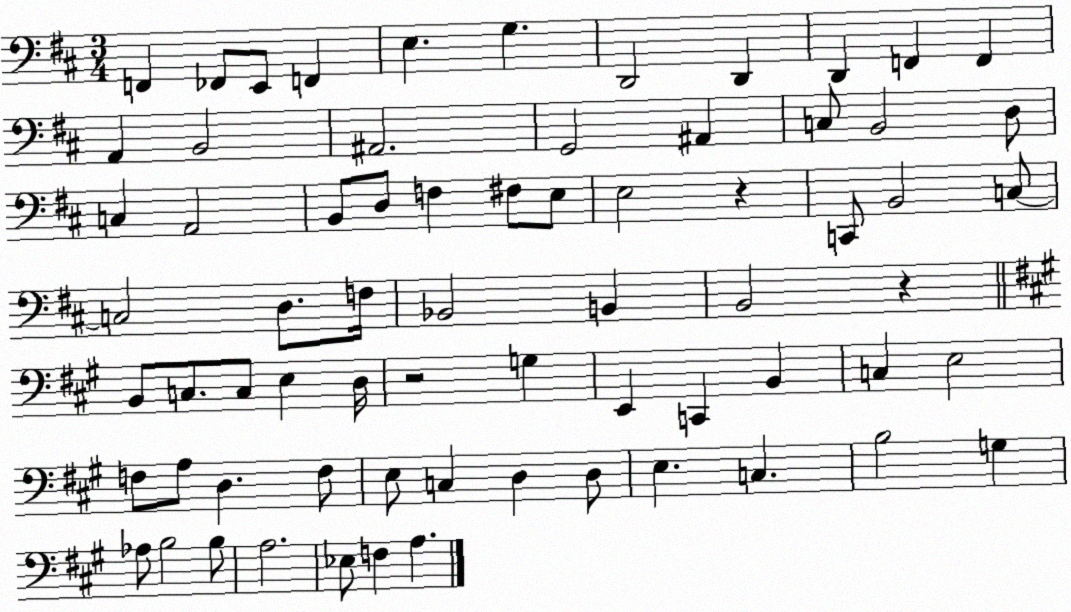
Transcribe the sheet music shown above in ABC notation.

X:1
T:
M:3/4
L:1/8
K:D clef=bass
=F,,2 _F,, E,, =F,,2 | E,3 G,3 | D,,4 D,,2 | D,,2 =F,,2 =F,,2 |
A,,2 B,,4 | ^A,,6 | G,,4 ^A,,2 | =C, B,,4 D, |
=C,2 A,,4 | B,, D, =F,2 ^F, E, | E,4 z2 | =C,, B,,4 =C,- |
=C,4 D,3/2 =F,/2 | _B,,4 =B,,2 | B,,4 z2 ||
K:A clef=bass
B,, =C,3/2 =C, E,2 D,/2 | z4 =G,2 | E,,2 =C,,2 B,,2 | =C,2 E,4 |
=F, A, D,3 =F, | E, =C,2 D,2 D, | E,3 =C,3 | B,4 =G,2 |
_A, B,4 B, | A,6 | _E, =F,2 A,3 |]